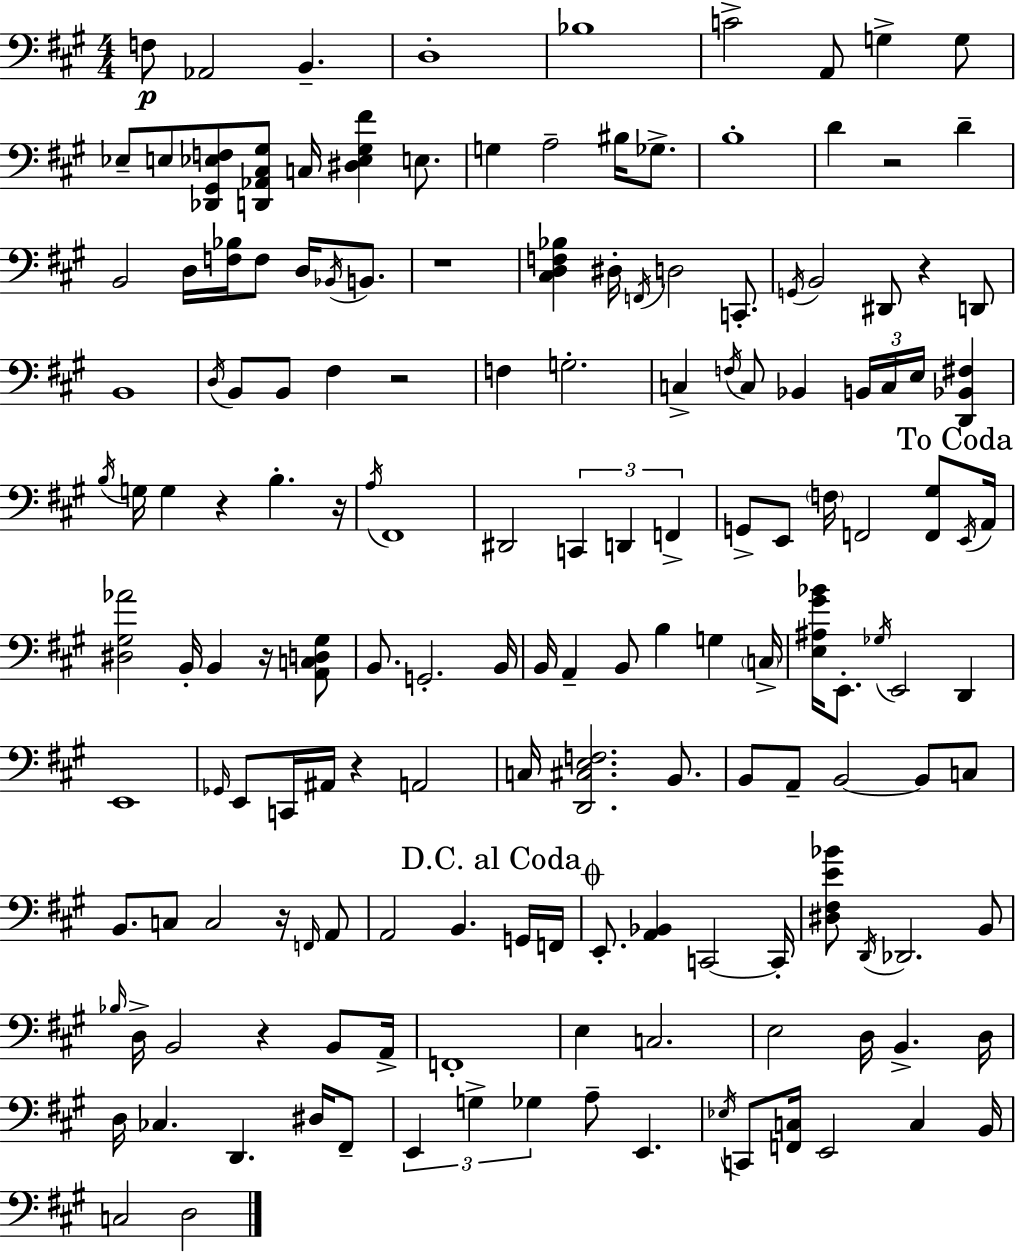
{
  \clef bass
  \numericTimeSignature
  \time 4/4
  \key a \major
  f8\p aes,2 b,4.-- | d1-. | bes1 | c'2-> a,8 g4-> g8 | \break ees8-- e8 <des, gis, ees f>8 <d, aes, cis gis>8 c16 <dis ees gis fis'>4 e8. | g4 a2-- bis16 ges8.-> | b1-. | d'4 r2 d'4-- | \break b,2 d16 <f bes>16 f8 d16 \acciaccatura { bes,16 } b,8. | r1 | <cis d f bes>4 dis16-. \acciaccatura { f,16 } d2 c,8.-. | \acciaccatura { g,16 } b,2 dis,8 r4 d,8 | \break b,1 | \acciaccatura { d16 } b,8 b,8 fis4 r2 | f4 g2.-. | c4-> \acciaccatura { f16 } c8 bes,4 \tuplet 3/2 { b,16 c16 e16 } <d, bes, fis>4 | \break \acciaccatura { b16 } g16 g4 r4 b4.-. r16 | \acciaccatura { a16 } fis,1 | dis,2 \tuplet 3/2 { c,4 d,4 f,4-> } | g,8-> e,8 \parenthesize f16 f,2 <f, gis>8 \acciaccatura { e,16 } a,16 | \break \once \override Score.RehearsalMark.break-visibility = #begin-of-line-invisible \once \override Score.RehearsalMark.self-alignment-X = #RIGHT \mark "To Coda" <dis gis aes'>2 b,16-. b,4 r16 <a, c d gis>8 | b,8. g,2.-. b,16 | b,16 a,4-- b,8 b4 g4 \parenthesize c16-> | <e ais gis' bes'>16 e,8.-. \acciaccatura { ges16 } e,2 d,4 | \break e,1 | \grace { ges,16 } e,8 c,16 ais,16 r4 a,2 | c16 <d, cis e f>2. b,8. | b,8 a,8-- b,2~ b,8 c8 | \break b,8. c8 c2 r16 \grace { f,16 } a,8 | a,2 b,4. g,16 f,16 | \once \override Score.RehearsalMark.break-visibility = #begin-of-line-invisible \once \override Score.RehearsalMark.self-alignment-X = #RIGHT \mark "D.C. al Coda" <>^\markup { \musicglyph "scripts.coda" } e,8.-. <a, bes,>4 c,2~ c,16-. | <dis fis e' bes'>8 \acciaccatura { d,16 } des,2. b,8 | \break \grace { bes16 } d16-> b,2 r4 b,8 a,16-> | f,1-. | e4 c2. | e2 d16 b,4.-> d16 | \break d16 ces4. d,4. dis16 fis,8-- | \tuplet 3/2 { e,4 g4-> ges4 } a8-- e,4. | \acciaccatura { ees16 } c,8 <f, c>16 e,2 c4 b,16 | c2 d2 | \break \bar "|."
}